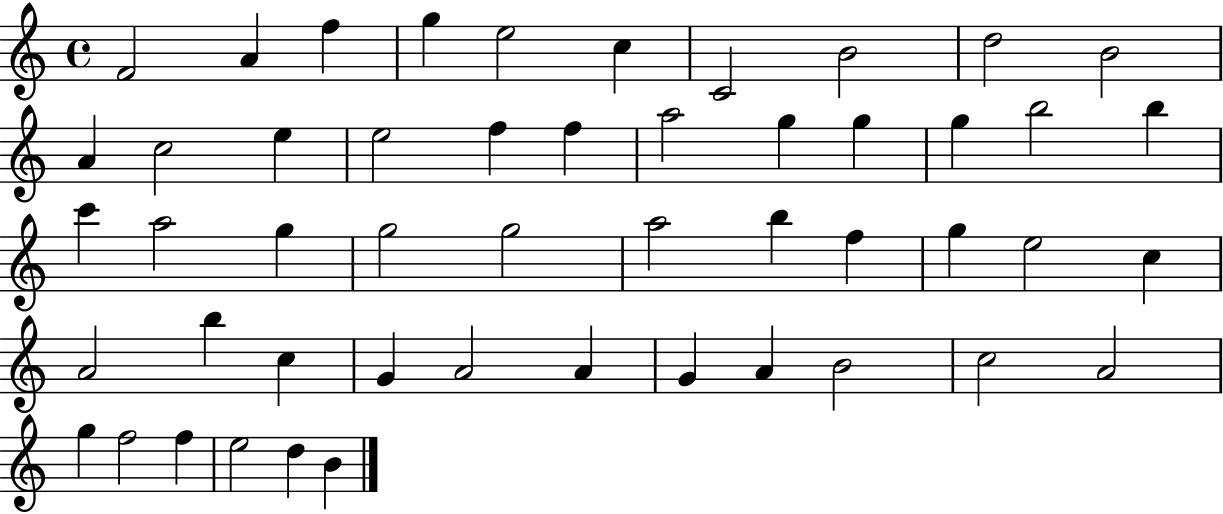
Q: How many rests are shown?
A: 0